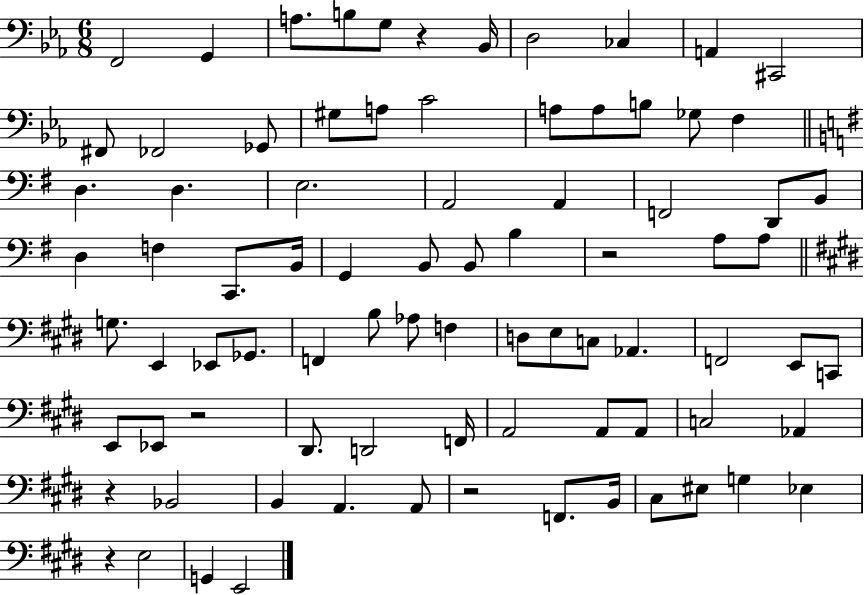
X:1
T:
M:6/8
L:1/8
K:Eb clef=bass
F,,4 G,,2 | =A,3/2 =B, G, z2 _B,,/2 | D,4 _C,2 | =A,,2 ^C,,4 |
^F,, _F,,4 _G,, | ^G, =A, C4 | =A, =A, =B, _G, F,2 ||
K:G clef=bass
D,3 D,3 | E,6 | A,,4 A,,2 | =F,,4 D,, B,, |
D,2 =F,2 C,,3/2 B,,/2 | G,,2 B,, B,, B,2 | z4 A, A, ||
K:E clef=bass
=G,3/2 E,,2 _E,, _G,,3/2 | =F,,2 B, _A, =F,2 | =D, E, =C, _A,,3 | =F,,4 E,, =C,, |
E,, _E,, z4 | D,,3/2 =D,,4 =F,,/2 | A,,4 A,, A,, | =C,4 _A,,2 |
z2 _B,,4 | B,,2 A,,3 A,, | z4 =F,,3/2 B,,/2 | C, ^E, =G,2 _E,2 |
z2 E,4 | =G,,2 E,,4 |]